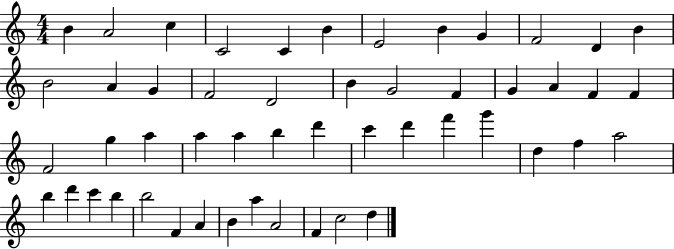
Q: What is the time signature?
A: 4/4